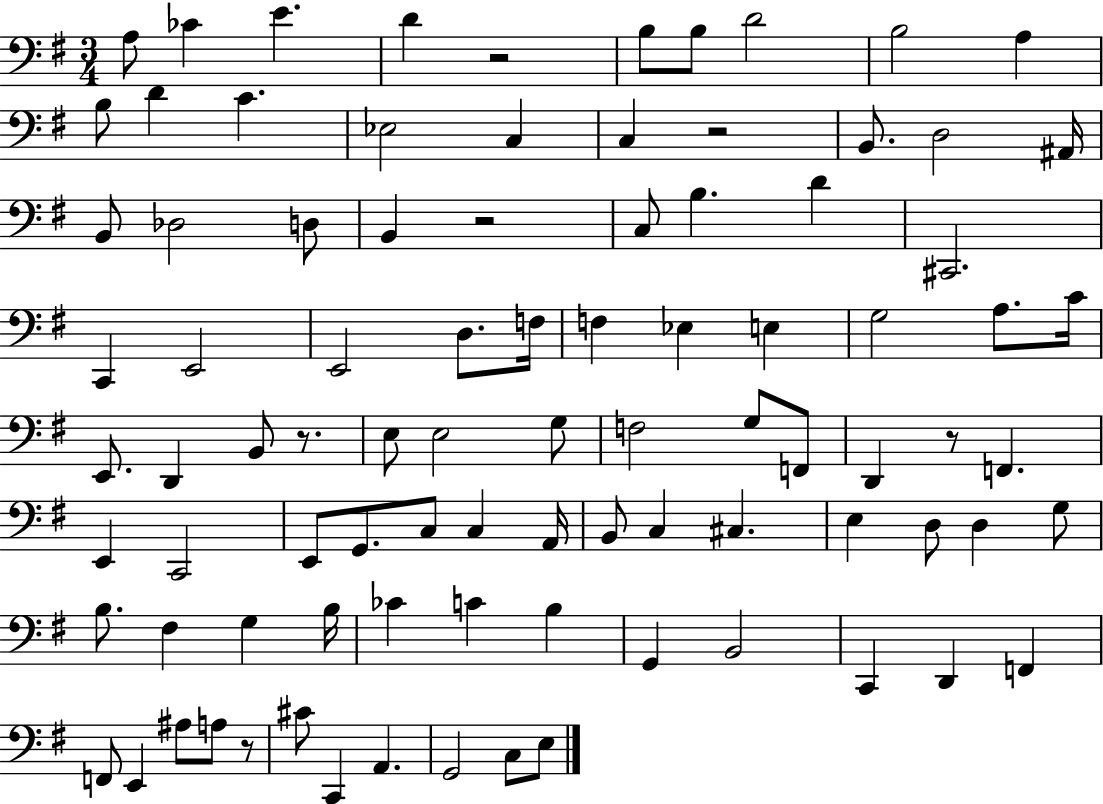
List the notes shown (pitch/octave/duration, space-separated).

A3/e Cb4/q E4/q. D4/q R/h B3/e B3/e D4/h B3/h A3/q B3/e D4/q C4/q. Eb3/h C3/q C3/q R/h B2/e. D3/h A#2/s B2/e Db3/h D3/e B2/q R/h C3/e B3/q. D4/q C#2/h. C2/q E2/h E2/h D3/e. F3/s F3/q Eb3/q E3/q G3/h A3/e. C4/s E2/e. D2/q B2/e R/e. E3/e E3/h G3/e F3/h G3/e F2/e D2/q R/e F2/q. E2/q C2/h E2/e G2/e. C3/e C3/q A2/s B2/e C3/q C#3/q. E3/q D3/e D3/q G3/e B3/e. F#3/q G3/q B3/s Cb4/q C4/q B3/q G2/q B2/h C2/q D2/q F2/q F2/e E2/q A#3/e A3/e R/e C#4/e C2/q A2/q. G2/h C3/e E3/e